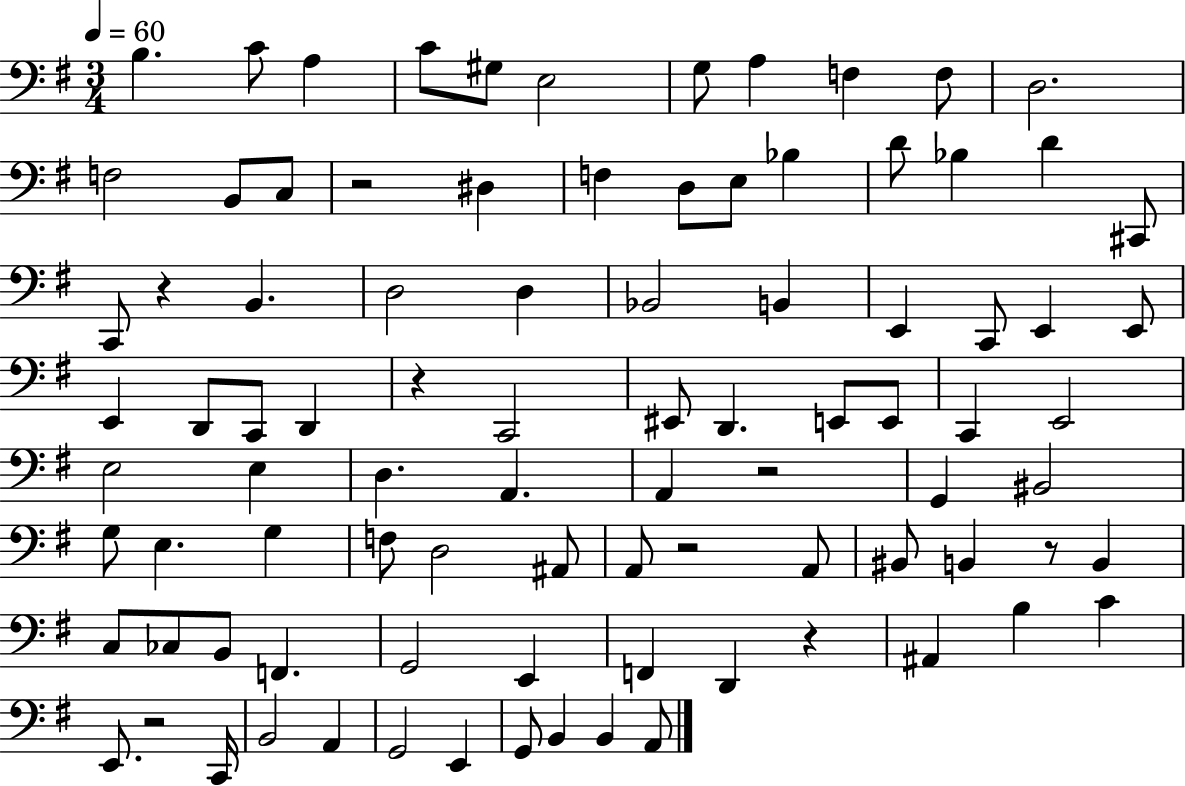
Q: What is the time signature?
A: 3/4